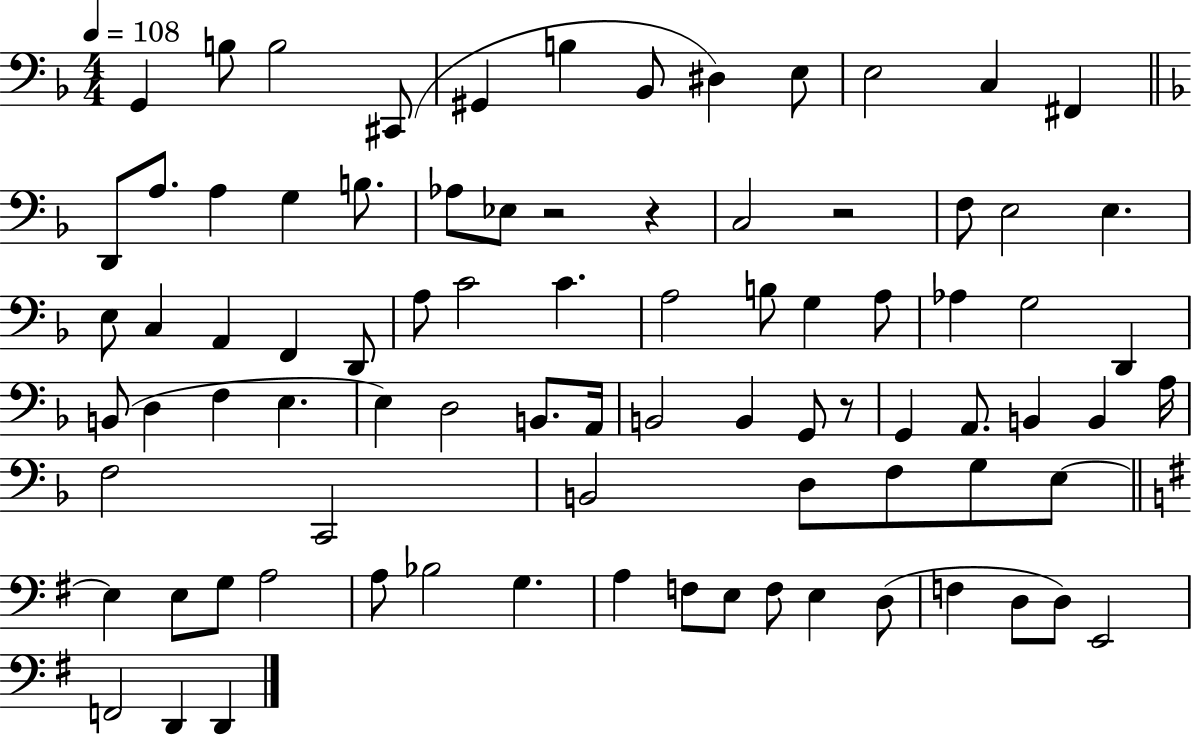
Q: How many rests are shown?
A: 4